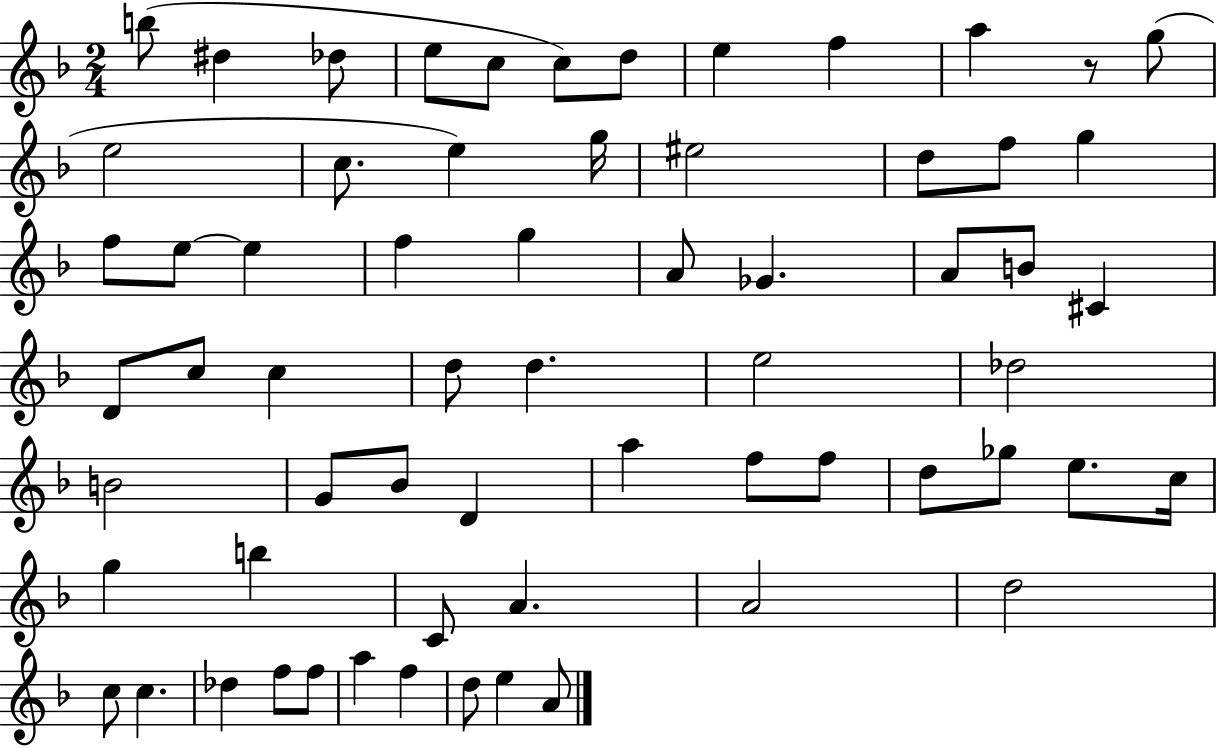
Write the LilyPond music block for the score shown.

{
  \clef treble
  \numericTimeSignature
  \time 2/4
  \key f \major
  b''8( dis''4 des''8 | e''8 c''8 c''8) d''8 | e''4 f''4 | a''4 r8 g''8( | \break e''2 | c''8. e''4) g''16 | eis''2 | d''8 f''8 g''4 | \break f''8 e''8~ e''4 | f''4 g''4 | a'8 ges'4. | a'8 b'8 cis'4 | \break d'8 c''8 c''4 | d''8 d''4. | e''2 | des''2 | \break b'2 | g'8 bes'8 d'4 | a''4 f''8 f''8 | d''8 ges''8 e''8. c''16 | \break g''4 b''4 | c'8 a'4. | a'2 | d''2 | \break c''8 c''4. | des''4 f''8 f''8 | a''4 f''4 | d''8 e''4 a'8 | \break \bar "|."
}